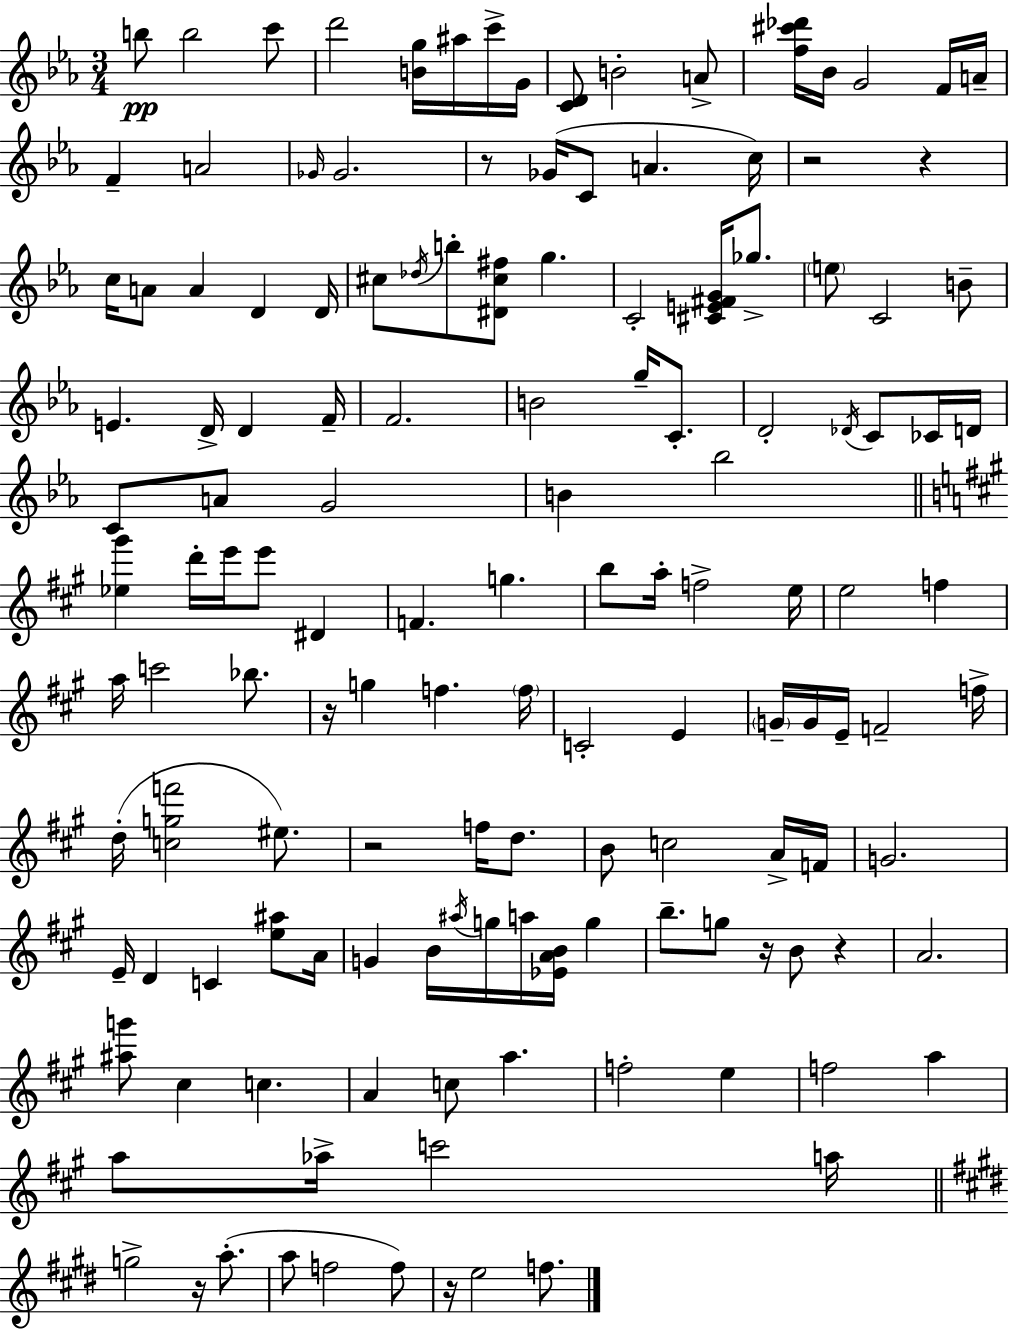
{
  \clef treble
  \numericTimeSignature
  \time 3/4
  \key c \minor
  b''8\pp b''2 c'''8 | d'''2 <b' g''>16 ais''16 c'''16-> g'16 | <c' d'>8 b'2-. a'8-> | <f'' cis''' des'''>16 bes'16 g'2 f'16 a'16-- | \break f'4-- a'2 | \grace { ges'16 } ges'2. | r8 ges'16( c'8 a'4. c''16) | r2 r4 | \break c''16 a'8 a'4 d'4 d'16 | cis''8 \acciaccatura { des''16 } b''8-. <dis' cis'' fis''>8 g''4. | c'2-. <cis' e' fis' g'>16 ges''8.-> | \parenthesize e''8 c'2 b'8-- | \break e'4. d'16-> d'4 f'16-- | f'2. | b'2 g''16-- c'8.-. | d'2-. \acciaccatura { des'16 } c'8 ces'16 d'16 | \break c'8 a'8 g'2 | b'4 bes''2 | \bar "||" \break \key a \major <ees'' gis'''>4 d'''16-. e'''16 e'''8 dis'4 | f'4. g''4. | b''8 a''16-. f''2-> e''16 | e''2 f''4 | \break a''16 c'''2 bes''8. | r16 g''4 f''4. \parenthesize f''16 | c'2-. e'4 | \parenthesize g'16-- g'16 e'16-- f'2-- f''16-> | \break d''16-.( <c'' g'' f'''>2 eis''8.) | r2 f''16 d''8. | b'8 c''2 a'16-> f'16 | g'2. | \break e'16-- d'4 c'4 <e'' ais''>8 a'16 | g'4 b'16 \acciaccatura { ais''16 } g''16 a''16 <ees' a' b'>16 g''4 | b''8.-- g''8 r16 b'8 r4 | a'2. | \break <ais'' g'''>8 cis''4 c''4. | a'4 c''8 a''4. | f''2-. e''4 | f''2 a''4 | \break a''8 aes''16-> c'''2 a''16 | \bar "||" \break \key e \major g''2-> r16 a''8.-.( | a''8 f''2 f''8) | r16 e''2 f''8. | \bar "|."
}